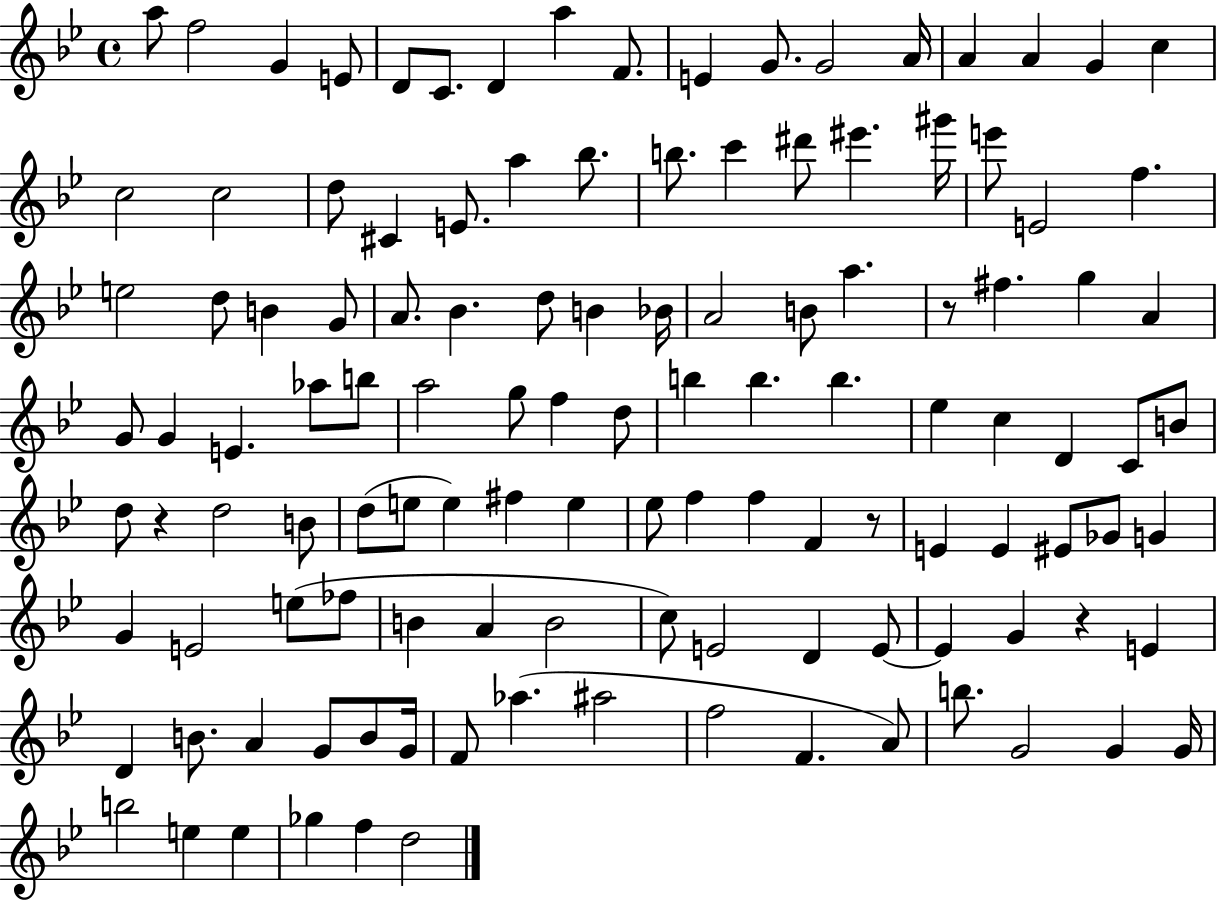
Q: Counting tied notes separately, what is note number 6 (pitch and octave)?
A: C4